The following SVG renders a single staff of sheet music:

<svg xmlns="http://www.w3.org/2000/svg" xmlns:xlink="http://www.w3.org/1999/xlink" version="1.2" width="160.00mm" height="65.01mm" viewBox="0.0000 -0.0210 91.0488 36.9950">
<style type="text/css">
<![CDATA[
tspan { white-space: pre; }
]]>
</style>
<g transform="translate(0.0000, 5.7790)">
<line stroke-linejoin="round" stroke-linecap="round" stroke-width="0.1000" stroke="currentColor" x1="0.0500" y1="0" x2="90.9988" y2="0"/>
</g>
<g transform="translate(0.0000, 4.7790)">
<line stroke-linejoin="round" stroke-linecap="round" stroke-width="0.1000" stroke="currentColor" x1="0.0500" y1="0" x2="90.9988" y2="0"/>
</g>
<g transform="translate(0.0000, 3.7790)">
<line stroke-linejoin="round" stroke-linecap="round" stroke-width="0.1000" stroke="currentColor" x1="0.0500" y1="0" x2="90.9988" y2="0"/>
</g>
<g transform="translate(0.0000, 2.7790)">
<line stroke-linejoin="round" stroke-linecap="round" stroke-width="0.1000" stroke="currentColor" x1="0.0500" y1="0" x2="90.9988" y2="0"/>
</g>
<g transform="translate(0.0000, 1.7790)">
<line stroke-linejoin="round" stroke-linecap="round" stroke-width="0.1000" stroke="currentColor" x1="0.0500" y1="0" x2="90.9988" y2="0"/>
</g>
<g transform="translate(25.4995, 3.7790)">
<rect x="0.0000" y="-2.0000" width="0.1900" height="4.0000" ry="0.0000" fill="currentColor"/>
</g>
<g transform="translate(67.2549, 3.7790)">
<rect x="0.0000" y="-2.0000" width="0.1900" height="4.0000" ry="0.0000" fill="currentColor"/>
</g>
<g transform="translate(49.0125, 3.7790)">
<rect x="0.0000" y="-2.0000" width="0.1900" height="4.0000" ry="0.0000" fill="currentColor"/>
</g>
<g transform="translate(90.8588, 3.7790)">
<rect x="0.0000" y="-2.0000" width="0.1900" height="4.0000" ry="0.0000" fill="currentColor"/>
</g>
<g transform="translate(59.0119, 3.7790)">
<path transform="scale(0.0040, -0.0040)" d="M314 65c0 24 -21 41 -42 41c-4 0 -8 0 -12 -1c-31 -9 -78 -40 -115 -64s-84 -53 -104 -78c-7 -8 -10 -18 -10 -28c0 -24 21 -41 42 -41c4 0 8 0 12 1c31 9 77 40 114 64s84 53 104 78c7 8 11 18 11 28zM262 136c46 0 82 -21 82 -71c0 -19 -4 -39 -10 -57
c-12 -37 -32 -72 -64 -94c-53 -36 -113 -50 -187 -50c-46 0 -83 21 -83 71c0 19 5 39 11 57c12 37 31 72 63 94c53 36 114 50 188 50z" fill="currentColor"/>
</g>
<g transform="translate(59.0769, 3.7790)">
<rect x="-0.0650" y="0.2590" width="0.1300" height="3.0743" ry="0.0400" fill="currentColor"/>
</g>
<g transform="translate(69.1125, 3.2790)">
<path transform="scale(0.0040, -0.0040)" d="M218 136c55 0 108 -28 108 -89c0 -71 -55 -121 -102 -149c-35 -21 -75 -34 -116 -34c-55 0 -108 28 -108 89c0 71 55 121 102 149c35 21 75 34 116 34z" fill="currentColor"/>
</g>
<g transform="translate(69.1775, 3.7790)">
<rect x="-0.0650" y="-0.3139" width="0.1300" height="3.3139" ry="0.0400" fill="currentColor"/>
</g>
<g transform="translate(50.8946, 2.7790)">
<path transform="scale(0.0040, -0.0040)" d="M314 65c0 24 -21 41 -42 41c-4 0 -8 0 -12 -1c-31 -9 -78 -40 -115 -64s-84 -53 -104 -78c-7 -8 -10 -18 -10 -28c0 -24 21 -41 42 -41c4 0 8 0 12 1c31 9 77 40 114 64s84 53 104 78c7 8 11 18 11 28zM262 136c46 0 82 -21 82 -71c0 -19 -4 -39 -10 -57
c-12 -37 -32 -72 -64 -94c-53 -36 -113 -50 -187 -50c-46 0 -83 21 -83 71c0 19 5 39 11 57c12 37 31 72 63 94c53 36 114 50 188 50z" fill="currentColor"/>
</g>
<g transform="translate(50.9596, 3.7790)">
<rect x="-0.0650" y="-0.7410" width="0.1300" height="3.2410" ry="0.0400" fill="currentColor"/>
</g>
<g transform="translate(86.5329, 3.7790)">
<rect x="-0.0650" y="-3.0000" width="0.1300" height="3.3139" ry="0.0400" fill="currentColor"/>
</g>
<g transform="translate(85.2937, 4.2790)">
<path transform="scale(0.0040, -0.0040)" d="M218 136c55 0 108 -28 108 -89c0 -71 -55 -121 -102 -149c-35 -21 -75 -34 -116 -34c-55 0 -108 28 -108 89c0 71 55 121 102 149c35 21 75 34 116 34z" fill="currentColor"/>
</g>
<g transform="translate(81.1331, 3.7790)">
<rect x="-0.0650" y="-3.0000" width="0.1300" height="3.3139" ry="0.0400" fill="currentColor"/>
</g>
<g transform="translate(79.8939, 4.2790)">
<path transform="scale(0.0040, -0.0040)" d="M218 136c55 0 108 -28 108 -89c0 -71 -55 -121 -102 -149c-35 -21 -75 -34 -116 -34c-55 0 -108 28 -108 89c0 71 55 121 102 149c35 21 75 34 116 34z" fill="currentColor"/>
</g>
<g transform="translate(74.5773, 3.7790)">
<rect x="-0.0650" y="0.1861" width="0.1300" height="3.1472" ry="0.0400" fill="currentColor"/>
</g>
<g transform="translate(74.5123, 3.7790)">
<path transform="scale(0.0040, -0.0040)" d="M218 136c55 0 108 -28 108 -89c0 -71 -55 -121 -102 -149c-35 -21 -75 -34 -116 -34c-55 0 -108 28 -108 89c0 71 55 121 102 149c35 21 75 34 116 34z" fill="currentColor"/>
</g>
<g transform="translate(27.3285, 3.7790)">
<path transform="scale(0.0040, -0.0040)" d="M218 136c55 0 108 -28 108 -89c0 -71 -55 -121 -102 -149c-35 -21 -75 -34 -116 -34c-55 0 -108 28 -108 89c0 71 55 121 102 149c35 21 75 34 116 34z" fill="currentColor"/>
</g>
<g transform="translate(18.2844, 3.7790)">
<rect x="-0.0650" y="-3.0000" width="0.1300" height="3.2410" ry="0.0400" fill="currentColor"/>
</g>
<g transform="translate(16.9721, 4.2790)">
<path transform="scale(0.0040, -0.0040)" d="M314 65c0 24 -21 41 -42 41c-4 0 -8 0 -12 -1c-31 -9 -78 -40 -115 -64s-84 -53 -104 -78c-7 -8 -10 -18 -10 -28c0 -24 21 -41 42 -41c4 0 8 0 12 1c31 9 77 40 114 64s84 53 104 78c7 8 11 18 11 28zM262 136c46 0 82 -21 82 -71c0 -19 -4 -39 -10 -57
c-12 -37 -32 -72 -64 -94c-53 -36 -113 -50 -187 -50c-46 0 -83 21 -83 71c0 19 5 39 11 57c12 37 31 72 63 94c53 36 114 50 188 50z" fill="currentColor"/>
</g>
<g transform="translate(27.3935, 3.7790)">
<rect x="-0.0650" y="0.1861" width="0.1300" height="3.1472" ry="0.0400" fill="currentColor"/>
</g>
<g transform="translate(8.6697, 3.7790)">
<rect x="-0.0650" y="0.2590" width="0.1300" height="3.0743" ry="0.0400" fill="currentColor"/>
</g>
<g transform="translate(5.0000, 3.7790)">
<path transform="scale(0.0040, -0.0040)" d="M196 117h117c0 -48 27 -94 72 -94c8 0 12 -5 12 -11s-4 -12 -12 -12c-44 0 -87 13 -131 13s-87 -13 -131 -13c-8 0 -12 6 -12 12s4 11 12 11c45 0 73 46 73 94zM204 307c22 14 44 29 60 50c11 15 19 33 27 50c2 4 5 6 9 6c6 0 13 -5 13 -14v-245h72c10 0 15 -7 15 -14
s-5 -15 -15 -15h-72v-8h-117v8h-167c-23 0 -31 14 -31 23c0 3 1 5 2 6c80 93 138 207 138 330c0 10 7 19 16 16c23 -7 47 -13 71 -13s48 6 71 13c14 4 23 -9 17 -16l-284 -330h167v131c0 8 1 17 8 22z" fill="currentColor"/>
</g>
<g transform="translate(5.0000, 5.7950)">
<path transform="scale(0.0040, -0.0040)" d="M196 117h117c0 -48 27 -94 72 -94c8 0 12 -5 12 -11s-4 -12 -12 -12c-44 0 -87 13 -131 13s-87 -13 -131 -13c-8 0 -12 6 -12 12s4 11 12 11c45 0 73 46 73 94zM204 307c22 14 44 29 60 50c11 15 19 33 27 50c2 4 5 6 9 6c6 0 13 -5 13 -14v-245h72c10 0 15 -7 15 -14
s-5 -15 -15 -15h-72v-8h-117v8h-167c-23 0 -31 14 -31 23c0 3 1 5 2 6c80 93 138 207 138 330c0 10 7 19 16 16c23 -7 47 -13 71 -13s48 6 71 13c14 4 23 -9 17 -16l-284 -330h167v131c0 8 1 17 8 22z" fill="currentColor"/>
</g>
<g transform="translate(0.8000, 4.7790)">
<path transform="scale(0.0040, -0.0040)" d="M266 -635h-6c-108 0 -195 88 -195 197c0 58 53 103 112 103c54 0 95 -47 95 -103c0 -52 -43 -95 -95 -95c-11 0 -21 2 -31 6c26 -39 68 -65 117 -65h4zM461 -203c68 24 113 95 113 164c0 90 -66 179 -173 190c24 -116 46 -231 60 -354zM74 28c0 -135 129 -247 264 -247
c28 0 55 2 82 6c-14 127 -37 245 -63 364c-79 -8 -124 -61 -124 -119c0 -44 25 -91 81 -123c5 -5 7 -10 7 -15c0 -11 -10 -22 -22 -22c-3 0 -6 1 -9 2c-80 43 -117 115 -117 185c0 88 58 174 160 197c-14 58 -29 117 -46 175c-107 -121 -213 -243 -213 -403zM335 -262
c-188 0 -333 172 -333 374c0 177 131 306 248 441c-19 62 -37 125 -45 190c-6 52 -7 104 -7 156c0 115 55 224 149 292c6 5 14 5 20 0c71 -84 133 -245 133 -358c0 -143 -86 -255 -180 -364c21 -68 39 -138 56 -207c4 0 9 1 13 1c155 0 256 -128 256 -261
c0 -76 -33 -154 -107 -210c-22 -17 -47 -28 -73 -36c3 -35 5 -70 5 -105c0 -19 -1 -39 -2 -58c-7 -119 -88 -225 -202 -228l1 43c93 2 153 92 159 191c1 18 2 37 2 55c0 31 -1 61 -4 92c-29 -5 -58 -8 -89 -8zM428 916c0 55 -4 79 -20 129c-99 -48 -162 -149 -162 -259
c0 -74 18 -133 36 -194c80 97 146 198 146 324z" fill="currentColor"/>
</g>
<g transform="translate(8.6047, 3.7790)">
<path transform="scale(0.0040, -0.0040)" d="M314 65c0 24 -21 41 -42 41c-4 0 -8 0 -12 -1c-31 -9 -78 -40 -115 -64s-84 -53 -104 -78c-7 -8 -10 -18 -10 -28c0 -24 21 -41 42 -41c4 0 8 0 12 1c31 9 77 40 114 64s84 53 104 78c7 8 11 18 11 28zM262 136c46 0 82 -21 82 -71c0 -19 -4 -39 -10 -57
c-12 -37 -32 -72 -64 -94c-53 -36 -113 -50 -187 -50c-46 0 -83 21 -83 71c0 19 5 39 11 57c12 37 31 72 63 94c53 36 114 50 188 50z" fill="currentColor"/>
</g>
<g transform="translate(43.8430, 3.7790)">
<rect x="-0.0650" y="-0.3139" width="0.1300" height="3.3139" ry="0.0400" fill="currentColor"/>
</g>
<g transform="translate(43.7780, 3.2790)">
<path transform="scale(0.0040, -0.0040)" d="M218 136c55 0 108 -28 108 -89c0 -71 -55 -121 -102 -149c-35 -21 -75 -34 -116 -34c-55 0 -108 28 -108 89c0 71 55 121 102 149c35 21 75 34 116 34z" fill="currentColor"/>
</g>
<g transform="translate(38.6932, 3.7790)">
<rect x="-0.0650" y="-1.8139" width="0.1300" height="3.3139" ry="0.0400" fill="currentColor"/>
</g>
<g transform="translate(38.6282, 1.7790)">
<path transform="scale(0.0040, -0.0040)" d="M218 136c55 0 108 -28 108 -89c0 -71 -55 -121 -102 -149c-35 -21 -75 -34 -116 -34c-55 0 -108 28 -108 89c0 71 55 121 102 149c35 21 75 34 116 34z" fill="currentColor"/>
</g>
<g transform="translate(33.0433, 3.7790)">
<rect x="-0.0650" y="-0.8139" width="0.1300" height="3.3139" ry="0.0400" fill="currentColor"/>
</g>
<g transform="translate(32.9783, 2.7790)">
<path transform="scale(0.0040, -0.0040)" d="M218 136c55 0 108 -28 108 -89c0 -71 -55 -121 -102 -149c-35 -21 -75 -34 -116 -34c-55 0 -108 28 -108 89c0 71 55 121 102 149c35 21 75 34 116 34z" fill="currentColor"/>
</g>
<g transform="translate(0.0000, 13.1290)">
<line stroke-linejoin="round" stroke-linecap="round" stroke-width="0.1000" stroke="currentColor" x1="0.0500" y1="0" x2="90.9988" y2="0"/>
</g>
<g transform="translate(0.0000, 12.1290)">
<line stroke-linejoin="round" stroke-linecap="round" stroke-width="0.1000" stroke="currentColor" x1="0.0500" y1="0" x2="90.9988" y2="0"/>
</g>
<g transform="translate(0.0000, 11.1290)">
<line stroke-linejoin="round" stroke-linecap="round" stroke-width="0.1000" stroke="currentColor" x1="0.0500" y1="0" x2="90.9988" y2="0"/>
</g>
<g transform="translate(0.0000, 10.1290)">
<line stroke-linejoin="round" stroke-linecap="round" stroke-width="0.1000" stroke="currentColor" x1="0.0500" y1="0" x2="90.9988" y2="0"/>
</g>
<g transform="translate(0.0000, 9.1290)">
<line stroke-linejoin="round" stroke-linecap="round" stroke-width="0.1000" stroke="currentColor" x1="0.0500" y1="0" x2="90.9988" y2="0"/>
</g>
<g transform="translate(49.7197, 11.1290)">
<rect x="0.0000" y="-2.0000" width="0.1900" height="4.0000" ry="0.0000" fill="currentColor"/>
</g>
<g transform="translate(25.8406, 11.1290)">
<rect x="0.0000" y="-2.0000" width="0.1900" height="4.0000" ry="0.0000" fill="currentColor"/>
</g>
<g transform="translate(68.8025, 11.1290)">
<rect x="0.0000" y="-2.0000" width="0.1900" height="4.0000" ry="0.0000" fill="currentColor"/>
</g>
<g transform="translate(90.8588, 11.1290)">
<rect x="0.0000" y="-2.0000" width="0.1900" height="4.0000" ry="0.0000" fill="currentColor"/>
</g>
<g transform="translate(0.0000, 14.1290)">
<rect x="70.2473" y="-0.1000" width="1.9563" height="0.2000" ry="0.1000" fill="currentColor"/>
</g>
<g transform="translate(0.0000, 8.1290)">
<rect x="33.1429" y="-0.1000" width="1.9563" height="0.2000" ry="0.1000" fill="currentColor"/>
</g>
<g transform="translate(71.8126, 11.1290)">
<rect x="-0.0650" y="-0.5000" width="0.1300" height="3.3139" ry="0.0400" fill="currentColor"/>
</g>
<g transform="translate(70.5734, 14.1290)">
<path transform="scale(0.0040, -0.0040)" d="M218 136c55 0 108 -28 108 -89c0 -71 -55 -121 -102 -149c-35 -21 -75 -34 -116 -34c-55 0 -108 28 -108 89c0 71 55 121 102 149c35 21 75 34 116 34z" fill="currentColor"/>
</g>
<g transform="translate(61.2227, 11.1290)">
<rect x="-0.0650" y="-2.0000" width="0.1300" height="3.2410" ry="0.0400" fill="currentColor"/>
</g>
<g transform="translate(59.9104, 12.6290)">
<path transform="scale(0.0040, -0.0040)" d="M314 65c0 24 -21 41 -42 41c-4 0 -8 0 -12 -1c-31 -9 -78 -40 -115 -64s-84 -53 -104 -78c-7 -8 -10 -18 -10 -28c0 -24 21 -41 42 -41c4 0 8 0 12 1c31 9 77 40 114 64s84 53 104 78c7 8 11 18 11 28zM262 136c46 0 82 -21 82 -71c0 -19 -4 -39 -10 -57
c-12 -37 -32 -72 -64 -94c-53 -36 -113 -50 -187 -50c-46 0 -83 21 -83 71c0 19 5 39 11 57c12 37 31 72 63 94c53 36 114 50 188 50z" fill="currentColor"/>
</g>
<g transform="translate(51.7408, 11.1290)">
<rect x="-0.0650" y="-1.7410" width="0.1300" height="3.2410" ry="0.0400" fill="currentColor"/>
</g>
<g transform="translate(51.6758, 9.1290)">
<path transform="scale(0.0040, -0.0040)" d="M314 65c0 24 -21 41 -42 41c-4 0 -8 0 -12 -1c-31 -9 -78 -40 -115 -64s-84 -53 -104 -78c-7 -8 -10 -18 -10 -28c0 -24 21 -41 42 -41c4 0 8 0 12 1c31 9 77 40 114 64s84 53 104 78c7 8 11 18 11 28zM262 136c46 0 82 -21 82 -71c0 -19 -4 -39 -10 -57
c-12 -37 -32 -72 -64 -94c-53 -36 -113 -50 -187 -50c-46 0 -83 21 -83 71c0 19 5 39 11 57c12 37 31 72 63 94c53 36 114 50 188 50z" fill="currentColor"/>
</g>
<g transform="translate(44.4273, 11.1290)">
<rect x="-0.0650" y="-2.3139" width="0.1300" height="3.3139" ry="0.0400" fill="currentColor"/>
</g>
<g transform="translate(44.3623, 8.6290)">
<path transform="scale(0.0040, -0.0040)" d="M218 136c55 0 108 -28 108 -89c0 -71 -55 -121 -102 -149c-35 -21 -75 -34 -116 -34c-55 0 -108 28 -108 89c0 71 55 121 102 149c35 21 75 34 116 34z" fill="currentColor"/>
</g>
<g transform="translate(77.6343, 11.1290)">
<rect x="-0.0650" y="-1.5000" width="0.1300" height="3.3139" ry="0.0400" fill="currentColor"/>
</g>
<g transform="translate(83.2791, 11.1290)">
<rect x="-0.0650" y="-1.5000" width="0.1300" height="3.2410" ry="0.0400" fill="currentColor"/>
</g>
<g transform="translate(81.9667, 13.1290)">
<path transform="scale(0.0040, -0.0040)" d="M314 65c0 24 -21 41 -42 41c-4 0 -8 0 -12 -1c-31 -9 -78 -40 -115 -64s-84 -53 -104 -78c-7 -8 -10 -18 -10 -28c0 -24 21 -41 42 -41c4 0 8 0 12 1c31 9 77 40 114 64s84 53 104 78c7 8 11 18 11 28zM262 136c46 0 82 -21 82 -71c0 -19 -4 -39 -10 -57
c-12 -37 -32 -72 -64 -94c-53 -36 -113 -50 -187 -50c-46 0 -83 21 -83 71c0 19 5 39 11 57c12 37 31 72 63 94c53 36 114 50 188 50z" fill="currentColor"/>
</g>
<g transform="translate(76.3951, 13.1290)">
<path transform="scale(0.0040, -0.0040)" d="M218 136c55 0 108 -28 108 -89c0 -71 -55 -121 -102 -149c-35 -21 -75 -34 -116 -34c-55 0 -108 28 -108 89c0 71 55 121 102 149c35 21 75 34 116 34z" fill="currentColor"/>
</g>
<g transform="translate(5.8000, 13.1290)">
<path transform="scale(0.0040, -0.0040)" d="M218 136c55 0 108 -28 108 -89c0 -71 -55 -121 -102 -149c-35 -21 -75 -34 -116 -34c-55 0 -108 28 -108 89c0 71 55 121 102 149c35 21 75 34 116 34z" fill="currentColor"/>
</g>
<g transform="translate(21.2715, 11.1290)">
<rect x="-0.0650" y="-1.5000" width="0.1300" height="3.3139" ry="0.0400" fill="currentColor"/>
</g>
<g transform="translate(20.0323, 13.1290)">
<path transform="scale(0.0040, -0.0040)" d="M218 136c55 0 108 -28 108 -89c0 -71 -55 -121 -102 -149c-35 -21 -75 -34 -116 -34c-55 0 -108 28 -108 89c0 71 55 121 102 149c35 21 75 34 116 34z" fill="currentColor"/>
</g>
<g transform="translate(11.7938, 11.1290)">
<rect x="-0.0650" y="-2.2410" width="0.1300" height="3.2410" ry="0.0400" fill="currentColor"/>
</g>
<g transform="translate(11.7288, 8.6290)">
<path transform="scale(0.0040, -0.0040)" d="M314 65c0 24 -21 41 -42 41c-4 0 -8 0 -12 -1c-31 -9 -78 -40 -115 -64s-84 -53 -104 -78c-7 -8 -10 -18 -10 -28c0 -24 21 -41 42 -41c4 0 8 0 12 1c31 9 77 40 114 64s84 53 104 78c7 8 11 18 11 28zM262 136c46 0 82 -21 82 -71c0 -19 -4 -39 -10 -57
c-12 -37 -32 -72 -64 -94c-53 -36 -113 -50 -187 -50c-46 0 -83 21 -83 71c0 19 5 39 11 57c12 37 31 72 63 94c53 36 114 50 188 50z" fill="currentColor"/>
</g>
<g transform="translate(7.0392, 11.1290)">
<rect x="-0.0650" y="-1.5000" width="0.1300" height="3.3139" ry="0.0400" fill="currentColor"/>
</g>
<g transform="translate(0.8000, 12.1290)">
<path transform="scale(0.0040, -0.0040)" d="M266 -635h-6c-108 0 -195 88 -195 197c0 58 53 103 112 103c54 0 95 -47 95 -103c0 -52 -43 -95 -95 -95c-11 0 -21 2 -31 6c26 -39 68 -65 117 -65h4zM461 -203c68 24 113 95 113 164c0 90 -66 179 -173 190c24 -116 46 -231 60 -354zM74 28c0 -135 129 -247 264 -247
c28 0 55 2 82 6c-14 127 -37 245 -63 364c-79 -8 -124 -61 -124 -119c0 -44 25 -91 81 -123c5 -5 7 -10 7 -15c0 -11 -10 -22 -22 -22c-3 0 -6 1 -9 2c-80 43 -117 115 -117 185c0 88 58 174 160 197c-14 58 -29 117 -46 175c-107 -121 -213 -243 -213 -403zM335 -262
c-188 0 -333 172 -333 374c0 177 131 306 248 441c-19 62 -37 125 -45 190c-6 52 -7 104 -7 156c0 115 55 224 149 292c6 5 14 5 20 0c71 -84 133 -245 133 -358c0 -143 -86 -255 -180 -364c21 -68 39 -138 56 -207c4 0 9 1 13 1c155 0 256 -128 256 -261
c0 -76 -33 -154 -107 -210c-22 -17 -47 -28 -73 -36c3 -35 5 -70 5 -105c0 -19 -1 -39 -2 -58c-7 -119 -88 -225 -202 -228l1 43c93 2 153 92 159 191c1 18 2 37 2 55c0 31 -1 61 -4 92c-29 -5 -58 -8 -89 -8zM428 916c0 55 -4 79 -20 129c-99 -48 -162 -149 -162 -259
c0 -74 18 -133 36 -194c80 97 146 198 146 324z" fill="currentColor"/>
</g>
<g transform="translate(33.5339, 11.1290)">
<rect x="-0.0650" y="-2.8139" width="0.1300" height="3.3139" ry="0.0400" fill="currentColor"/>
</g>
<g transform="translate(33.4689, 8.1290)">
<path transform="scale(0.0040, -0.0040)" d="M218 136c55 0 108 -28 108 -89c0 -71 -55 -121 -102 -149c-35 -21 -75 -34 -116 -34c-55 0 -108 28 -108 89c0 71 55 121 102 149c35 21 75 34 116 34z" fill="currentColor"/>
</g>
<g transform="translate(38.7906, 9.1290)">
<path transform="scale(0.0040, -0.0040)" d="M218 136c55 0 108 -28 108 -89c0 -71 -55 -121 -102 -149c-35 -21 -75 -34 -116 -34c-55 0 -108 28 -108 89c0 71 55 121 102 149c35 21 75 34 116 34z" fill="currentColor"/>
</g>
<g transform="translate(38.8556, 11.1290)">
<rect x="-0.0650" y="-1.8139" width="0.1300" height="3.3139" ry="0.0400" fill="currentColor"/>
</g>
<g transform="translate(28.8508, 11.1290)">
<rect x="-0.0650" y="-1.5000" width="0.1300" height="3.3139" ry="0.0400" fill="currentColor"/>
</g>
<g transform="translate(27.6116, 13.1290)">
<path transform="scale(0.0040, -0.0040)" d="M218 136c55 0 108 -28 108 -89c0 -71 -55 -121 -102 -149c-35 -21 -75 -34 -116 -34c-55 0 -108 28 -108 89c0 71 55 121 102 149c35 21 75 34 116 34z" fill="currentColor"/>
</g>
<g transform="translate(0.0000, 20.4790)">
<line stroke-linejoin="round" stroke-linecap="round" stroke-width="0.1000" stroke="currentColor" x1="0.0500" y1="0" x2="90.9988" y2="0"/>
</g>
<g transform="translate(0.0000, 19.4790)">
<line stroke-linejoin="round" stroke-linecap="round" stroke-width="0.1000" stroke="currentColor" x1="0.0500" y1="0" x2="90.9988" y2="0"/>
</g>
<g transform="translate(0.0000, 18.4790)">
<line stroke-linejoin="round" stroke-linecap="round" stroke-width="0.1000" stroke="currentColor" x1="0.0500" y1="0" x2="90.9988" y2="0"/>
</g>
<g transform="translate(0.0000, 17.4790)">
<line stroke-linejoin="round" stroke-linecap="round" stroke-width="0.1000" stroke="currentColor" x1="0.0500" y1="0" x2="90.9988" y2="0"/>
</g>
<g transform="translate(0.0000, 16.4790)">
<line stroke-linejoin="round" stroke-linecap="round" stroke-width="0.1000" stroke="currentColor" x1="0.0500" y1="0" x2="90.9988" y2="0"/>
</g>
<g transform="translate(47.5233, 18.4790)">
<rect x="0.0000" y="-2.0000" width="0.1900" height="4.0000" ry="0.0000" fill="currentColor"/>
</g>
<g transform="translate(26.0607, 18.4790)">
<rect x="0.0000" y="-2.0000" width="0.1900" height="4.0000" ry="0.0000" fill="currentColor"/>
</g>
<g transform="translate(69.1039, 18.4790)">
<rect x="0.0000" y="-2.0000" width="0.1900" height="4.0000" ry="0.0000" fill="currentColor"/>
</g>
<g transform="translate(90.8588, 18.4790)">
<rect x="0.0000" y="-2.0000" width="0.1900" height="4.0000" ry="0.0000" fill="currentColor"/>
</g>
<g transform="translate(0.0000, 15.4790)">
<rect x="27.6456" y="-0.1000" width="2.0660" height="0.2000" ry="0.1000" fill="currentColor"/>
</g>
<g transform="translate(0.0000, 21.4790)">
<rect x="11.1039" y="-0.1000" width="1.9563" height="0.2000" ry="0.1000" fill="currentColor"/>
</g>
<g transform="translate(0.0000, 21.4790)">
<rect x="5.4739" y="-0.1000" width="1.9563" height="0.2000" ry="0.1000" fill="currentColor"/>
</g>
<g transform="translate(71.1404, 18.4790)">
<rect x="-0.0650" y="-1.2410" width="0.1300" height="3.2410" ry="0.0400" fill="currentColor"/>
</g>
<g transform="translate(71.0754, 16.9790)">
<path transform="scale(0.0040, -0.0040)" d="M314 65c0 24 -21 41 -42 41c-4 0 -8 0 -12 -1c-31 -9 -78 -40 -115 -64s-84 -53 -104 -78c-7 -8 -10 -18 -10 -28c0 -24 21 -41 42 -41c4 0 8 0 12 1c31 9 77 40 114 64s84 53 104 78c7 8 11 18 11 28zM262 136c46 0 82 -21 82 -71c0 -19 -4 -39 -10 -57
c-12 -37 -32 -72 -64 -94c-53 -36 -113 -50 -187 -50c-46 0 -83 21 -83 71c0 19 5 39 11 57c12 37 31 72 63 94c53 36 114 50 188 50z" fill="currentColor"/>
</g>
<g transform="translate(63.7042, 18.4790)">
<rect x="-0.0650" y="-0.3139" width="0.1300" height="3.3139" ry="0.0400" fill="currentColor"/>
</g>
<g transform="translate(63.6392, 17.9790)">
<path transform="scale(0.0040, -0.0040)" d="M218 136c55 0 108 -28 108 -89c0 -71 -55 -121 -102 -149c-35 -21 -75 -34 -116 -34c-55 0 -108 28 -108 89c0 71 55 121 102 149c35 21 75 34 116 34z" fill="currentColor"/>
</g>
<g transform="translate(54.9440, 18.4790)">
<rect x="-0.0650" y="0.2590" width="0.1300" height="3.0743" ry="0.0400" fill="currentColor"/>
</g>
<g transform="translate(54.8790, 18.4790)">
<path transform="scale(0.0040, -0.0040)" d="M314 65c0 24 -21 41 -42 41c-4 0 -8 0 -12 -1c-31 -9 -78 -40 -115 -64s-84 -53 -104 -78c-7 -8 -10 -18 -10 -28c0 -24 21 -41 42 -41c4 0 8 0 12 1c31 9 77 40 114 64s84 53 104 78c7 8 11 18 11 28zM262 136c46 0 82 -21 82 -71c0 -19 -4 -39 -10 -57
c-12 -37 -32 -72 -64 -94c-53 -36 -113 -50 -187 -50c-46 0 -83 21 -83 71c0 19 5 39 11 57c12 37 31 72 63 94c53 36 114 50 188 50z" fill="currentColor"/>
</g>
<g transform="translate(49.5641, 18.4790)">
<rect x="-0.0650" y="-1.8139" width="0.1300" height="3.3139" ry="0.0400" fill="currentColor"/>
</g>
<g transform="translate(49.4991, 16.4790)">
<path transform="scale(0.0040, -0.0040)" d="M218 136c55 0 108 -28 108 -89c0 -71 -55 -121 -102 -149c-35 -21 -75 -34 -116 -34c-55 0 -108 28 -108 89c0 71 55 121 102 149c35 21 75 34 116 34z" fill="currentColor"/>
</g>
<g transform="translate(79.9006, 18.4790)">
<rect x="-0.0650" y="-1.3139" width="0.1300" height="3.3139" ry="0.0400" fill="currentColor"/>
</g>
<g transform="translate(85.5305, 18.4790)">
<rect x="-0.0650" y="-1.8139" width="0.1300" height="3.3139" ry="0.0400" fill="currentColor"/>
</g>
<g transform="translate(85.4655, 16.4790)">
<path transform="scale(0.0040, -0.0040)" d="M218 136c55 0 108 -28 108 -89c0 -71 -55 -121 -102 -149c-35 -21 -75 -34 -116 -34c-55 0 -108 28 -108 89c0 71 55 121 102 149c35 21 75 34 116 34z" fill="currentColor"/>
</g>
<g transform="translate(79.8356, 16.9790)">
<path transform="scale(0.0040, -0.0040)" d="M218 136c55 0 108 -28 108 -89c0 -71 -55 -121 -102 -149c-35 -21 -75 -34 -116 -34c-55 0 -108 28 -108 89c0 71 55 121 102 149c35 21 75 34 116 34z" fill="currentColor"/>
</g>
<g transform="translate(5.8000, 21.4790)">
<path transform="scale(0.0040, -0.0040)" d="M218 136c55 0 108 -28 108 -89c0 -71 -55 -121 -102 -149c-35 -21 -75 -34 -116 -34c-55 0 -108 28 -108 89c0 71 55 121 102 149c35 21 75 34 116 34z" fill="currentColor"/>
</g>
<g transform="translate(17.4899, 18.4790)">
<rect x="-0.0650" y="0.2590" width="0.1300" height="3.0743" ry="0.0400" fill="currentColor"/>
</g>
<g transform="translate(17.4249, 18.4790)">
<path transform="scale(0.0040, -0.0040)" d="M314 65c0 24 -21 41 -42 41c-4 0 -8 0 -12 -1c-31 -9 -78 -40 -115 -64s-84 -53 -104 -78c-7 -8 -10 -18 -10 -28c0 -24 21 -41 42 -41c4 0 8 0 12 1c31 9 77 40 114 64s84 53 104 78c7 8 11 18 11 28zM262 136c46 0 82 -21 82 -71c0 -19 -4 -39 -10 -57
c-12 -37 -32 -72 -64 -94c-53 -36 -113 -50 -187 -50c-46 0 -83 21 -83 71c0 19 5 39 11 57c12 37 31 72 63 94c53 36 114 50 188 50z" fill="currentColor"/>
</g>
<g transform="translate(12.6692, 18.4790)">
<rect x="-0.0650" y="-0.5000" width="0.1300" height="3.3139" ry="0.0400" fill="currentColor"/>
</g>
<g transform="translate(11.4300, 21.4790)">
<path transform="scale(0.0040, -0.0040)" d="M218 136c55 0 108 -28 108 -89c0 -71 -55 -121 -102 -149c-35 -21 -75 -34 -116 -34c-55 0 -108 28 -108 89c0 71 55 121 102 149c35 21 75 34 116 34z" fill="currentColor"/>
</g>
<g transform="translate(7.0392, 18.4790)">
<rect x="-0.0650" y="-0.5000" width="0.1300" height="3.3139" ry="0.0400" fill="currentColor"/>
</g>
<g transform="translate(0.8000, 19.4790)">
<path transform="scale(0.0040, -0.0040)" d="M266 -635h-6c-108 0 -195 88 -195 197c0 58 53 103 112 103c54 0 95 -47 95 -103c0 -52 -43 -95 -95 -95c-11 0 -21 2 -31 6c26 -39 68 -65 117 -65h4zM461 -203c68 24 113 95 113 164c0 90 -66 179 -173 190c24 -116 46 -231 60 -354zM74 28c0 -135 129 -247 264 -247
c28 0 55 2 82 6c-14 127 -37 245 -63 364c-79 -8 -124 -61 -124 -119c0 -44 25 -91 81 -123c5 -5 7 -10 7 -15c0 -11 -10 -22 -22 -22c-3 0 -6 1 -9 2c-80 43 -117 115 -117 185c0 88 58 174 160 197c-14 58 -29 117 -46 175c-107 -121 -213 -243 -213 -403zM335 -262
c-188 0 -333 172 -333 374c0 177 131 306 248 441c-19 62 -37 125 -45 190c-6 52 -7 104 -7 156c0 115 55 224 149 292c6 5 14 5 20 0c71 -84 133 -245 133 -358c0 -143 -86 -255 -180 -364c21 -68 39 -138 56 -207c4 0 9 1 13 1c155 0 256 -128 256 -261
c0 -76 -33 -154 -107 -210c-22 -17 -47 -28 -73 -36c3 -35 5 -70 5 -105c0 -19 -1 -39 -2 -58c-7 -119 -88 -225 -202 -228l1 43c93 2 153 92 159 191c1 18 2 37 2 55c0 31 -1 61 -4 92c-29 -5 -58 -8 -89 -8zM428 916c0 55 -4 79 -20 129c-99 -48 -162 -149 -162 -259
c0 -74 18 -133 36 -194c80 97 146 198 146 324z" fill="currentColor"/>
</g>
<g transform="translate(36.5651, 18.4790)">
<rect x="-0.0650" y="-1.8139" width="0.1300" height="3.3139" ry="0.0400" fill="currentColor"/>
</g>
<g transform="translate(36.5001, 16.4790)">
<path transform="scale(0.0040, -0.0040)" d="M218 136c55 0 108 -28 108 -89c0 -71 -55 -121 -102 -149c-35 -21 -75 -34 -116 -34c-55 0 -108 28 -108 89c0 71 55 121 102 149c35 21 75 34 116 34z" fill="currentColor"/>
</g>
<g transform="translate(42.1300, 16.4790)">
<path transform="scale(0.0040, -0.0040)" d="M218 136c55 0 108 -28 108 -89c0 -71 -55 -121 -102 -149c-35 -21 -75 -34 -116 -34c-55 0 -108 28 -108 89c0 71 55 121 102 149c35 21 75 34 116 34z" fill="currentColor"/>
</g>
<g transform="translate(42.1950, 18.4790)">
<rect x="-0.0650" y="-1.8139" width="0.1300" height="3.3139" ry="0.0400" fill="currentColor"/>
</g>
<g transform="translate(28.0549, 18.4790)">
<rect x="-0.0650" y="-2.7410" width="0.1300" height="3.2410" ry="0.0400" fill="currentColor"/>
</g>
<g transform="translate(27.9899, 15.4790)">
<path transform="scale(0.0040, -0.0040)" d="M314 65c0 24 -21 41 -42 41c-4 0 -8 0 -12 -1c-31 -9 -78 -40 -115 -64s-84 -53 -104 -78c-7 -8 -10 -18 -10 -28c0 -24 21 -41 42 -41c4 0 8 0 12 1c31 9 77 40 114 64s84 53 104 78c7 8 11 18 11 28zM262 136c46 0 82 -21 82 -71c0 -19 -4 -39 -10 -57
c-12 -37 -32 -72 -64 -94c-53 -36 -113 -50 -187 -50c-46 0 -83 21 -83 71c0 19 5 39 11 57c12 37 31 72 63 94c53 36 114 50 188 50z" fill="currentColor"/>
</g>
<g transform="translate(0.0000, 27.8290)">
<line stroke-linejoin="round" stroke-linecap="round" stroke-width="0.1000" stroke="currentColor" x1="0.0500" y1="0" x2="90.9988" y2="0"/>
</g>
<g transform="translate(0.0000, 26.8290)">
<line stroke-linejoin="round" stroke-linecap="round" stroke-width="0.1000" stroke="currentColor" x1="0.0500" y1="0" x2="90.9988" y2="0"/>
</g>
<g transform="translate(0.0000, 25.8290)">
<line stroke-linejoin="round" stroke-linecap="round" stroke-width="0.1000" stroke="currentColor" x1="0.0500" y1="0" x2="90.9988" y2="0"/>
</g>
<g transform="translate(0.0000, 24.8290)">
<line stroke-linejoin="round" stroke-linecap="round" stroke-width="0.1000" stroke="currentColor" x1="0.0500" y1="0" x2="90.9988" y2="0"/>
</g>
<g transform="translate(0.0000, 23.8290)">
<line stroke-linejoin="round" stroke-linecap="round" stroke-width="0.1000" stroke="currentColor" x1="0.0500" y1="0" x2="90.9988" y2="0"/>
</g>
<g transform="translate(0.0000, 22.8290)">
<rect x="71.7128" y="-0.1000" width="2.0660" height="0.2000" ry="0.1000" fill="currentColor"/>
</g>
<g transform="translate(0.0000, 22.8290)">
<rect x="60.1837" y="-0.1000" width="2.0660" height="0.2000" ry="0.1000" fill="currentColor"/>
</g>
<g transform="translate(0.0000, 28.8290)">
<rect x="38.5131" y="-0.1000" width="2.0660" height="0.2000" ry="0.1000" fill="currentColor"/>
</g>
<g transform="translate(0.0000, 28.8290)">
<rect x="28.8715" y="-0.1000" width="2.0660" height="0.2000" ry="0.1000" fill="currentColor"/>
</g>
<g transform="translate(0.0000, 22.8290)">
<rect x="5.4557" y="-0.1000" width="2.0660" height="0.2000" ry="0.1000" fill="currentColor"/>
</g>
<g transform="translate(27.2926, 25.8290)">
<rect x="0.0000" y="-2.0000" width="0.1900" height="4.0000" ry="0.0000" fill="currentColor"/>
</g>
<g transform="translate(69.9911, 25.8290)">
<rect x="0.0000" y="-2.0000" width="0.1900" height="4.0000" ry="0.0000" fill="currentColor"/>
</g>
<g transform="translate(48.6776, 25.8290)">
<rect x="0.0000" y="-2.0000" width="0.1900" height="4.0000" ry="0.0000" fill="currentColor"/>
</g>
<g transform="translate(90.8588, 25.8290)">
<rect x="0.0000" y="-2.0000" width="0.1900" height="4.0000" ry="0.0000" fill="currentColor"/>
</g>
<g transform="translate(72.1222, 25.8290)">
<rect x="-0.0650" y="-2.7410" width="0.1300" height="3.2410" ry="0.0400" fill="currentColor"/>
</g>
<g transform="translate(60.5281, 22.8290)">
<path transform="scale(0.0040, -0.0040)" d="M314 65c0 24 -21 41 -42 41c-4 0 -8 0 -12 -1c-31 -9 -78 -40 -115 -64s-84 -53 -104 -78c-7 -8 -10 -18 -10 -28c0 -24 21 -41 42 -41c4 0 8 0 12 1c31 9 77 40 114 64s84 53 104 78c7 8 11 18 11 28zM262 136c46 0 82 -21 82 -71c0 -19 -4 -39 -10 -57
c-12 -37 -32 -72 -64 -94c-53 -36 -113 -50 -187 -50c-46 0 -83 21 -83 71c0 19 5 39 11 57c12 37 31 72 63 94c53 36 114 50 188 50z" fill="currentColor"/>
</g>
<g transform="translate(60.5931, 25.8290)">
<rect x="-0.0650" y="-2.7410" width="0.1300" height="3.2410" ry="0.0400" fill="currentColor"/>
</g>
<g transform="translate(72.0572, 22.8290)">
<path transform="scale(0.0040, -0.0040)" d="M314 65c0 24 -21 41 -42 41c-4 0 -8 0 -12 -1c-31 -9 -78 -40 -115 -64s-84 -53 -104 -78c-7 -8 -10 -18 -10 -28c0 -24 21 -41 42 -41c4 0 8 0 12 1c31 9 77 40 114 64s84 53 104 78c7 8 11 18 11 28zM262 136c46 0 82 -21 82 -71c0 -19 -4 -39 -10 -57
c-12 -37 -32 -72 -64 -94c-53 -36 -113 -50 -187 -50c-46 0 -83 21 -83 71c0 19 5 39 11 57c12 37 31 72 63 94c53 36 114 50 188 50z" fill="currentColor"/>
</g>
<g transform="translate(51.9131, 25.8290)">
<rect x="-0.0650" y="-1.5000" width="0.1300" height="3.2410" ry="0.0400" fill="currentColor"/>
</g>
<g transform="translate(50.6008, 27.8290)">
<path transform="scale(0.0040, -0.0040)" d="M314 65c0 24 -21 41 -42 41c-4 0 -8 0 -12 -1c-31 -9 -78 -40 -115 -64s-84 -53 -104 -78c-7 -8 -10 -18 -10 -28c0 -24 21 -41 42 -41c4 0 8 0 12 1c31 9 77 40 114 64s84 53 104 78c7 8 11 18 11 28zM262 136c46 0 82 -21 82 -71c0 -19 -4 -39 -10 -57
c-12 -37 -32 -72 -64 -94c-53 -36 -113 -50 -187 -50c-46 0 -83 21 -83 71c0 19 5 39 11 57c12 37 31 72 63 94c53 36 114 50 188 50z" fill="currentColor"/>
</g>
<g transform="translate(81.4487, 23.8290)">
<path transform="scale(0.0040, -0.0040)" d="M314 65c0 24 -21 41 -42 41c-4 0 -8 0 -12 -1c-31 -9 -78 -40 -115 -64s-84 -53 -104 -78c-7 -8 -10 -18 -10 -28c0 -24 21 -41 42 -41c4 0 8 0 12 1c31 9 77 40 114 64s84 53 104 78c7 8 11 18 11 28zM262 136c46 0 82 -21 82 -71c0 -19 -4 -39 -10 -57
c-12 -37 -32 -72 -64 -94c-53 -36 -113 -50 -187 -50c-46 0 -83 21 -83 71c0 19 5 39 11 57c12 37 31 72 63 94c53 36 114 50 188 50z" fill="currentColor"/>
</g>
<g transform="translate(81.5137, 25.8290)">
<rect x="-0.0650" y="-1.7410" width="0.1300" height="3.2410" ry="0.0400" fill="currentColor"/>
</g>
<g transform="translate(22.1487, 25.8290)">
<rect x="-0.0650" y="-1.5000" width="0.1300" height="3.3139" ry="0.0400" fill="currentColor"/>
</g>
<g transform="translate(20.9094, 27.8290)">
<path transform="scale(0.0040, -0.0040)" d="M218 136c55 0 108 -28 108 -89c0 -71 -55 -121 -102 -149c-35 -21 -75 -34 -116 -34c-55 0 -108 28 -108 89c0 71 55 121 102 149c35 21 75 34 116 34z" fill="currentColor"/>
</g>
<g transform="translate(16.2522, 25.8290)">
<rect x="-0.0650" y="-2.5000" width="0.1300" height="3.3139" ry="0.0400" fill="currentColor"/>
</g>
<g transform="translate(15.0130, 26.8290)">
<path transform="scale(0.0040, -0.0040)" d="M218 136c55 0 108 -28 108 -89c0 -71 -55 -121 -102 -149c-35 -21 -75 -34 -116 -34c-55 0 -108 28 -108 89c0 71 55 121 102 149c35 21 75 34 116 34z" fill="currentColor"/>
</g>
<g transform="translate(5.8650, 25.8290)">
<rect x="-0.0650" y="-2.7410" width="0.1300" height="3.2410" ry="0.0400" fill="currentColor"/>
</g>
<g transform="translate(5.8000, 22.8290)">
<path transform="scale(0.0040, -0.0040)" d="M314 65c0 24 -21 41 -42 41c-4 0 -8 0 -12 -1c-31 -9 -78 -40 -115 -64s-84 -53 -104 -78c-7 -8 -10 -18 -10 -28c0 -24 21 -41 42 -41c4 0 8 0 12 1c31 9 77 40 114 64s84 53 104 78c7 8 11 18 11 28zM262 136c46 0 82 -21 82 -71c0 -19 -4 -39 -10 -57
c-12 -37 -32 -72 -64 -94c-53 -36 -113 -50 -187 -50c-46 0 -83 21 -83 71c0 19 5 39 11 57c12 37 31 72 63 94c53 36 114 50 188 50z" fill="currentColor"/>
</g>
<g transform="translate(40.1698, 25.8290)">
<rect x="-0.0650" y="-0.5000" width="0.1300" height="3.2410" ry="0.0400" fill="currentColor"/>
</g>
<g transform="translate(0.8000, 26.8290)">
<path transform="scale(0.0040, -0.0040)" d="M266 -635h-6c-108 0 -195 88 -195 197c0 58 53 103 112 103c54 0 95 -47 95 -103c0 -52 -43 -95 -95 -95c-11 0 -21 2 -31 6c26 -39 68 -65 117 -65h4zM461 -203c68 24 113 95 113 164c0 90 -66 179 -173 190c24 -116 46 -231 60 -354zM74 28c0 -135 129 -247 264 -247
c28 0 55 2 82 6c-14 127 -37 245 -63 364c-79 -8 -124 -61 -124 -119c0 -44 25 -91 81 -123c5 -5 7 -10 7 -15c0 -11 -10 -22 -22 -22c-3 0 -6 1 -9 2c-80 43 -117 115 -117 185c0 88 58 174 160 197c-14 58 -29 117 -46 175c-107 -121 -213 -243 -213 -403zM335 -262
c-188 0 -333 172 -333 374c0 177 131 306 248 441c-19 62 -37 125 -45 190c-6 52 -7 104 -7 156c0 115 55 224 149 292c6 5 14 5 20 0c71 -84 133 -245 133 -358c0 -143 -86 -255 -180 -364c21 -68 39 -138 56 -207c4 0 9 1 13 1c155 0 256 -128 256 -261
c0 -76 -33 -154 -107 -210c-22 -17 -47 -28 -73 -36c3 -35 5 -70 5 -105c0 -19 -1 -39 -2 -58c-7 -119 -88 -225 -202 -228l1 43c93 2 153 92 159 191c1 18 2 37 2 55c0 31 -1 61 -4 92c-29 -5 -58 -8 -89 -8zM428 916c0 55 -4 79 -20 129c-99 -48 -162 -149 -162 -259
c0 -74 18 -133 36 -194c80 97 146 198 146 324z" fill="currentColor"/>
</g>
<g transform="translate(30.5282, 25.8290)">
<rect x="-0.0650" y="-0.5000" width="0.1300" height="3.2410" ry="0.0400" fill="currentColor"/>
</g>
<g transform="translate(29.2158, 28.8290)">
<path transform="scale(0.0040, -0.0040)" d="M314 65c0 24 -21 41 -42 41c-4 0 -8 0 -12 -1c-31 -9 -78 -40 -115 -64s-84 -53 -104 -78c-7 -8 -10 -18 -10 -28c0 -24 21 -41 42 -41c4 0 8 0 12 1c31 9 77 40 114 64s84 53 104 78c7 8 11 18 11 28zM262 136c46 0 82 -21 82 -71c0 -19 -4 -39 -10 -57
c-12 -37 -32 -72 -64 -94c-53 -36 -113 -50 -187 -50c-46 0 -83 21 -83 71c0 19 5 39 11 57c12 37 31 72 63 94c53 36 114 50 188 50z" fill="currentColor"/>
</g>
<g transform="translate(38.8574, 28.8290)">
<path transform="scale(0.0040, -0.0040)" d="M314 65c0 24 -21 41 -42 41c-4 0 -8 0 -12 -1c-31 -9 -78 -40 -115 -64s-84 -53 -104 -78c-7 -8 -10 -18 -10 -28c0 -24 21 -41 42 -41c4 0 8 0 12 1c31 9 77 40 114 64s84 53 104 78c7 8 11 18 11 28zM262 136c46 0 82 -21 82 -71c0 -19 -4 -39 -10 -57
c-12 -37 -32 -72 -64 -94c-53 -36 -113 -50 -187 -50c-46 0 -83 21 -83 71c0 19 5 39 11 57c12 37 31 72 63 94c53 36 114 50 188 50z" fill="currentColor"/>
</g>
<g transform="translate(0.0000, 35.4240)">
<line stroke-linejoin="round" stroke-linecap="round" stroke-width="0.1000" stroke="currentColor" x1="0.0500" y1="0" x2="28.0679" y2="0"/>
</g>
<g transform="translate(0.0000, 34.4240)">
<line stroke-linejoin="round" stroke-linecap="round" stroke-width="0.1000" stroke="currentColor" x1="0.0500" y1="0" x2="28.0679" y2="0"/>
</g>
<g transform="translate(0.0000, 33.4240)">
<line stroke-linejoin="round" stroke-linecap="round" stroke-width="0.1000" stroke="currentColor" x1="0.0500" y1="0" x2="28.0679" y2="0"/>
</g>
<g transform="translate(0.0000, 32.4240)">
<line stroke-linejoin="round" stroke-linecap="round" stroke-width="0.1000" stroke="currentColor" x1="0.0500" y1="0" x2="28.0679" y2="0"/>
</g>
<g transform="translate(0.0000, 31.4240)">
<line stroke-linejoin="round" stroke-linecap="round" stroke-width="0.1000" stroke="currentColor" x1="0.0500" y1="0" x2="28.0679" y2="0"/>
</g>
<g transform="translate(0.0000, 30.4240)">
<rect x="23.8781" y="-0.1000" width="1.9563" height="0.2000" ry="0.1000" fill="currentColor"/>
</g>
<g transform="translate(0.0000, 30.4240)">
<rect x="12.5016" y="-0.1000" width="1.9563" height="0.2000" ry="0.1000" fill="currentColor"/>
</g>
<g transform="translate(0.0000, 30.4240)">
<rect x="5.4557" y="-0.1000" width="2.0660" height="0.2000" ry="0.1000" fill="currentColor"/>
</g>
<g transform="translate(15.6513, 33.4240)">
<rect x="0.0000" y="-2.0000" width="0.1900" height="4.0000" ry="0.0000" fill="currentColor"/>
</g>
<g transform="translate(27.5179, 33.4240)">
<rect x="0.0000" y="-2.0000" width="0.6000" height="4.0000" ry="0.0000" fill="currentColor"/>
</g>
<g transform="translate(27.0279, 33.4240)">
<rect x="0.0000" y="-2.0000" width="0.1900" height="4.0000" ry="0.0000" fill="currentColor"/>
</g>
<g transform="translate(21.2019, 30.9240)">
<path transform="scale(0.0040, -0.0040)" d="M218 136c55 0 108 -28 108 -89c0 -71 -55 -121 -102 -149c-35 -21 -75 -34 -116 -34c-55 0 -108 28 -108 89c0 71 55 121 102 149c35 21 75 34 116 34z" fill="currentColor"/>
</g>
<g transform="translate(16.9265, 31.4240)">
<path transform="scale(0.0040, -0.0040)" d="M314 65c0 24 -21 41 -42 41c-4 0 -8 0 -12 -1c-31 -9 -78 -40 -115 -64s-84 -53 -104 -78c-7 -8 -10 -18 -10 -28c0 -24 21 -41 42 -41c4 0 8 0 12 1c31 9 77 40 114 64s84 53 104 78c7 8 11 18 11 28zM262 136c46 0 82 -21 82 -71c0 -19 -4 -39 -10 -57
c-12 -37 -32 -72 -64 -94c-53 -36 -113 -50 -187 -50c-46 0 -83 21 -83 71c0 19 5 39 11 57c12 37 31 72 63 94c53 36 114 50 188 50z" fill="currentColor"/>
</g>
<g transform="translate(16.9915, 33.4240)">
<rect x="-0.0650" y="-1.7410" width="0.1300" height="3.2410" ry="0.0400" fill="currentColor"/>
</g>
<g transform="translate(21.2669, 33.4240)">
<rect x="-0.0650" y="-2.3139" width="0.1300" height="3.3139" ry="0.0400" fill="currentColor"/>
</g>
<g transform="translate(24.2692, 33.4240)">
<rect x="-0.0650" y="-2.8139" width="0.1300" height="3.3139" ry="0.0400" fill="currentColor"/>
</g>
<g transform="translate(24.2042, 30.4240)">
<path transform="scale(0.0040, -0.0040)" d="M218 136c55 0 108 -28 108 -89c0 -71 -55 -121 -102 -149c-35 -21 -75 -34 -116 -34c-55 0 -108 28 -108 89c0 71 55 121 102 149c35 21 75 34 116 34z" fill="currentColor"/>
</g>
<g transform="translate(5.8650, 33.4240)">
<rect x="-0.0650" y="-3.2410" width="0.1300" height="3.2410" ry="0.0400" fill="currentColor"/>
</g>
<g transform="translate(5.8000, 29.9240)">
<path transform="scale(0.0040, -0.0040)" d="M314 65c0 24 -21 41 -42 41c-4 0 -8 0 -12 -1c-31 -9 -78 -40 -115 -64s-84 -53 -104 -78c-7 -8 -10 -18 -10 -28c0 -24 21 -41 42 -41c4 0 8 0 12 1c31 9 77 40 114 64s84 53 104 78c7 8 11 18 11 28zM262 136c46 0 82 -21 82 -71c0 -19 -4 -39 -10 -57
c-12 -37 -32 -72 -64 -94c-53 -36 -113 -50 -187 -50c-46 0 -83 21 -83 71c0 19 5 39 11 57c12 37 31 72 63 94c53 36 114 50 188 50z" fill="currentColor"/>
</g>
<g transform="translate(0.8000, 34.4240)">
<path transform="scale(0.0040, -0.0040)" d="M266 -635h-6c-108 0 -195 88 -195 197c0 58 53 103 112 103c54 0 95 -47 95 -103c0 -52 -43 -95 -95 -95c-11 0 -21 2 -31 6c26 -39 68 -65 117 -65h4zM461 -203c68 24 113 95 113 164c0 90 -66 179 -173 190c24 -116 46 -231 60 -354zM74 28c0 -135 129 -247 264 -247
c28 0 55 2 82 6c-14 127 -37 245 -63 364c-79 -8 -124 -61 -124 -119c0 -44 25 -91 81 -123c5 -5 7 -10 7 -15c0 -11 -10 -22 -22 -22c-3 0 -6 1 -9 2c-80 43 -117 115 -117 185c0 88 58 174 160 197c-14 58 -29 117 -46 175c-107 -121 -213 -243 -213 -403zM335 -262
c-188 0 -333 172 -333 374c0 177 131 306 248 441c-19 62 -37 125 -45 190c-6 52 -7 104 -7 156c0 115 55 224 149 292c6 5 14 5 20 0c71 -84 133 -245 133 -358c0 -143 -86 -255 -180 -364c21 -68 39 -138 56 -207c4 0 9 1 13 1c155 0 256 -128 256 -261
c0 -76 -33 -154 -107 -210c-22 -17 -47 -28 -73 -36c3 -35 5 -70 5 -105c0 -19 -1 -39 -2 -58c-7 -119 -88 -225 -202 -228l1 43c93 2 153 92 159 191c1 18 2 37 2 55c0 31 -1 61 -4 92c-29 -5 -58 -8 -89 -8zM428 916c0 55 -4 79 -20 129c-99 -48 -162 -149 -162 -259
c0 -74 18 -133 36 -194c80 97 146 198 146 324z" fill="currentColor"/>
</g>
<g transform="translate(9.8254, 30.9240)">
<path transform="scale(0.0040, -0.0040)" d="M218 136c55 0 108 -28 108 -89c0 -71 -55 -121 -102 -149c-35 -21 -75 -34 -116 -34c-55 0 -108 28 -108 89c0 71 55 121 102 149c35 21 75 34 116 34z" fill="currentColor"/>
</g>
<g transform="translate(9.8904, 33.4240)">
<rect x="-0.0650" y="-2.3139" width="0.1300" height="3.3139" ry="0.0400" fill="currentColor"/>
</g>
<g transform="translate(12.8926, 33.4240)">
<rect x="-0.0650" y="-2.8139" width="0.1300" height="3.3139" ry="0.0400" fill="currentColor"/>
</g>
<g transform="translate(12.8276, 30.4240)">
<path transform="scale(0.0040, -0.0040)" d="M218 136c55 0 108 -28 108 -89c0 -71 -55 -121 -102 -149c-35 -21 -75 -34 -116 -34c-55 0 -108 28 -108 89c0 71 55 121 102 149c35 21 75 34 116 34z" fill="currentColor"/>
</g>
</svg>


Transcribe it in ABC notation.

X:1
T:
M:4/4
L:1/8
K:C
B4 A4 | B2 d2 f2 c2 | d4 B4 | c2 B2 A2 A2 |
E2 g4 E2 | E2 a2 f2 g2 | f4 F4 | C2 E2 E4 |
C2 C2 B4 | a4 f2 f2 | f2 B4 c2 | e4 e2 f2 |
a4 G2 E2 | C4 C4 | E4 a4 | a4 f4 |
b4 g2 a2 | f4 g2 a2 |]